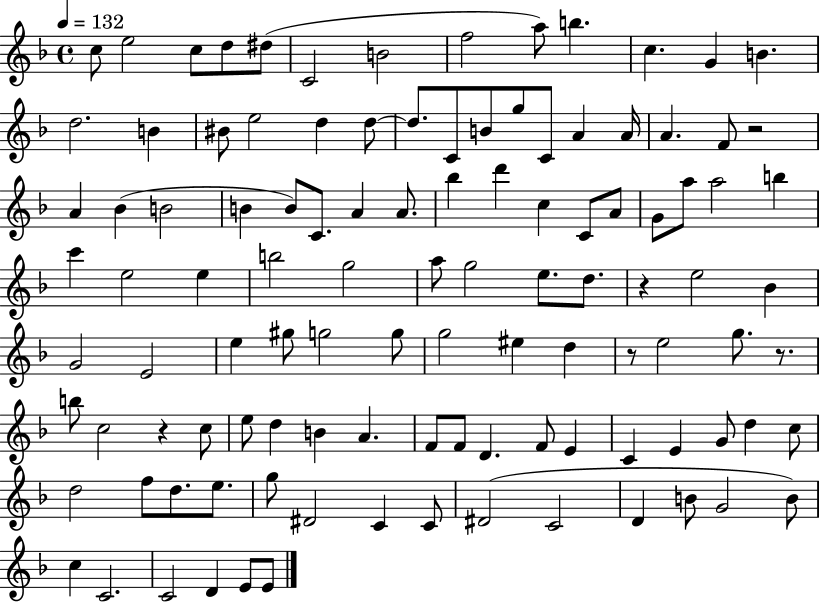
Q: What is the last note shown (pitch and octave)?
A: E4